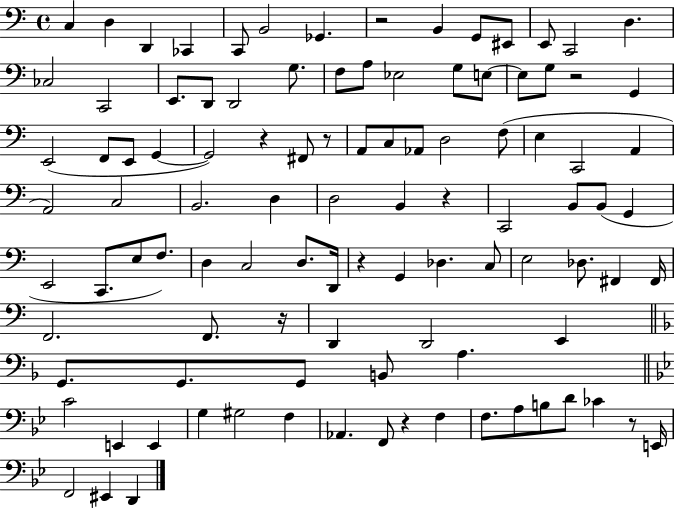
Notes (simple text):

C3/q D3/q D2/q Cb2/q C2/e B2/h Gb2/q. R/h B2/q G2/e E#2/e E2/e C2/h D3/q. Cb3/h C2/h E2/e. D2/e D2/h G3/e. F3/e A3/e Eb3/h G3/e E3/e E3/e G3/e R/h G2/q E2/h F2/e E2/e G2/q G2/h R/q F#2/e R/e A2/e C3/e Ab2/e D3/h F3/e E3/q C2/h A2/q A2/h C3/h B2/h. D3/q D3/h B2/q R/q C2/h B2/e B2/e G2/q E2/h C2/e. E3/e F3/e. D3/q C3/h D3/e. D2/s R/q G2/q Db3/q. C3/e E3/h Db3/e. F#2/q F#2/s F2/h. F2/e. R/s D2/q D2/h E2/q G2/e. G2/e. G2/e B2/e A3/q. C4/h E2/q E2/q G3/q G#3/h F3/q Ab2/q. F2/e R/q F3/q F3/e. A3/e B3/e D4/e Cb4/q R/e E2/s F2/h E#2/q D2/q